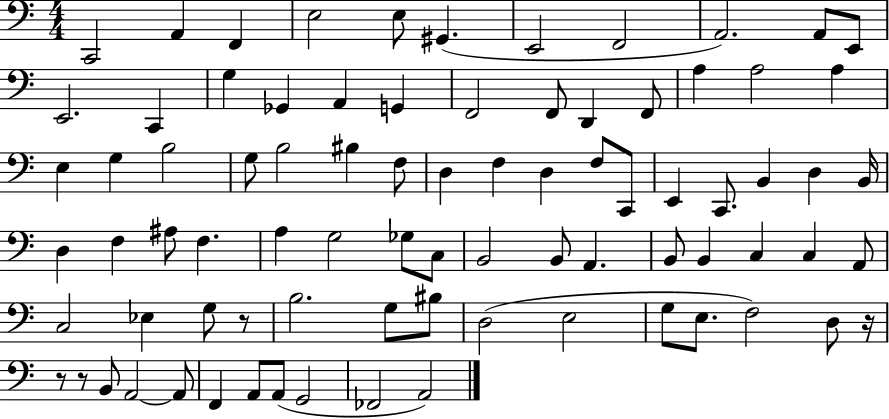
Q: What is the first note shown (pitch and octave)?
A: C2